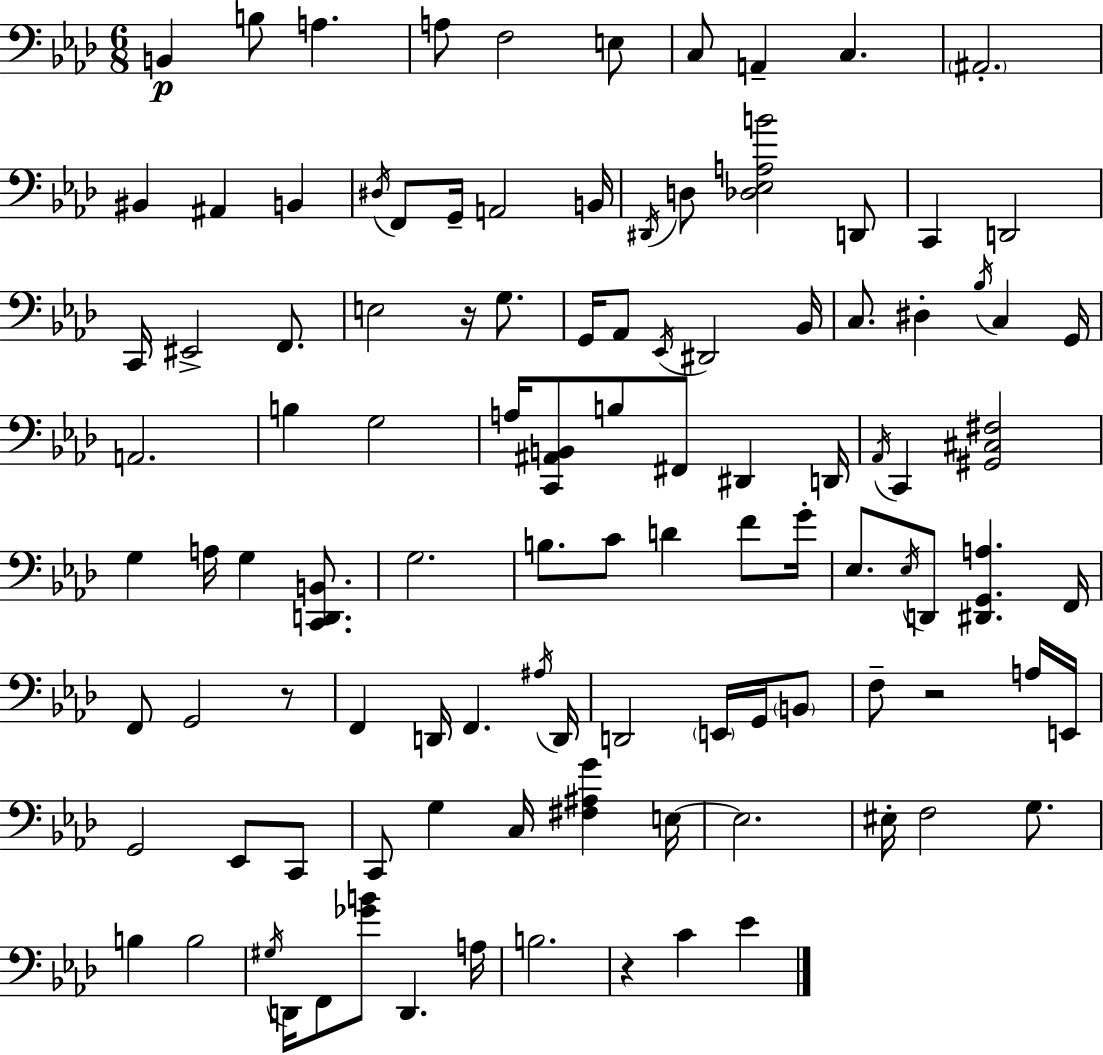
B2/q B3/e A3/q. A3/e F3/h E3/e C3/e A2/q C3/q. A#2/h. B#2/q A#2/q B2/q {D#3/s} F2/e G2/s A2/h B2/s {D#2/s} D3/e [Db3,Eb3,A3,B4]/h D2/e C2/q D2/h C2/s E#2/h F2/e. E3/h R/s G3/e. G2/s Ab2/e {Eb2/s} D#2/h Bb2/s C3/e. D#3/q {Bb3/s} C3/q G2/s A2/h. B3/q G3/h A3/s [C2,A#2,B2]/e B3/e F#2/e D#2/q D2/s {Ab2/s} C2/q [G#2,C#3,F#3]/h G3/q A3/s G3/q [C2,D2,B2]/e. G3/h. B3/e. C4/e D4/q F4/e G4/s Eb3/e. {Eb3/s} D2/e [D#2,G2,A3]/q. F2/s F2/e G2/h R/e F2/q D2/s F2/q. {A#3/s} D2/s D2/h E2/s G2/s B2/e F3/e R/h A3/s E2/s G2/h Eb2/e C2/e C2/e G3/q C3/s [F#3,A#3,G4]/q E3/s E3/h. E#3/s F3/h G3/e. B3/q B3/h {G#3/s} D2/s F2/e [Gb4,B4]/e D2/q. A3/s B3/h. R/q C4/q Eb4/q